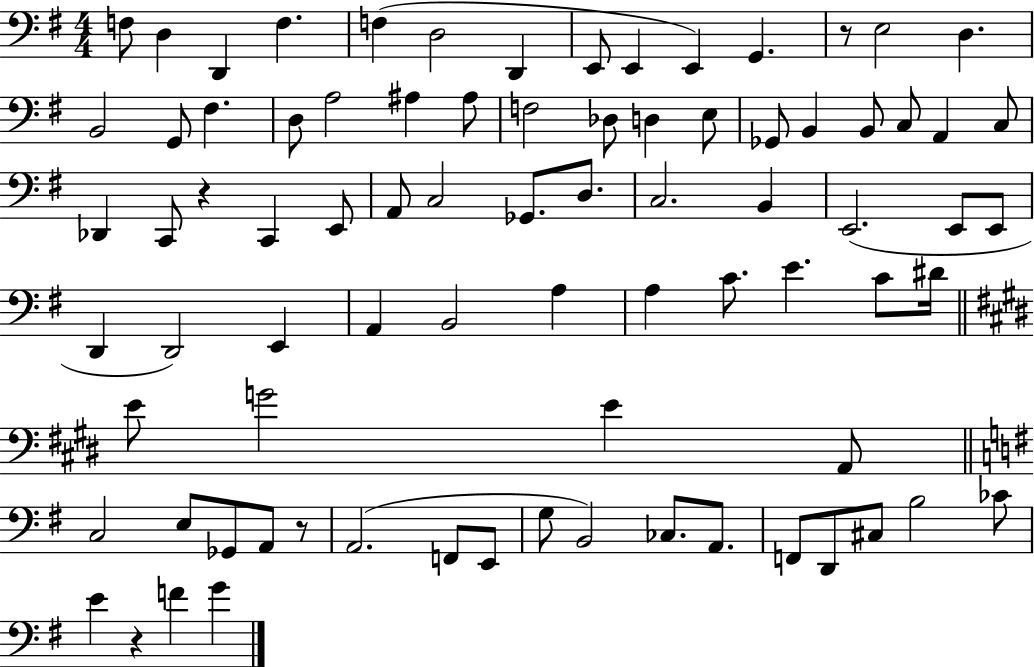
X:1
T:
M:4/4
L:1/8
K:G clef=bass
=F, D,2 D,,2 =F,3 | (=F,2 D,4 D,,2 | E,, E,,2 E,,2) G,,3 | z E,4 D,3 |
B,,4 G,, F,3 | D, A,4 ^A,2 ^A, | =F,4 _D, =D,2 E, | _G,, B,,2 B,, C, A,,2 C, |
_D,,2 C,, z2 C,,2 E,, | A,, C,4 _G,,3/2 D,3/2 | C,6 B,,2 | (E,,6 E,, E,, |
D,,2 D,,4) E,,2 | A,,2 B,,4 A,2 | A,2 C3/2 E3 C ^D/2 ||
K:E clef=bass
E =G4 E2 A,, ||
K:Em clef=bass
C,4 E, _G,, A,, z | (A,,6 =F,, E,, | G, B,,4) _C,3/2 A,,3/2 | =F,, D,, ^C, B,4 _C |
E2 z2 =F2 G2 |]